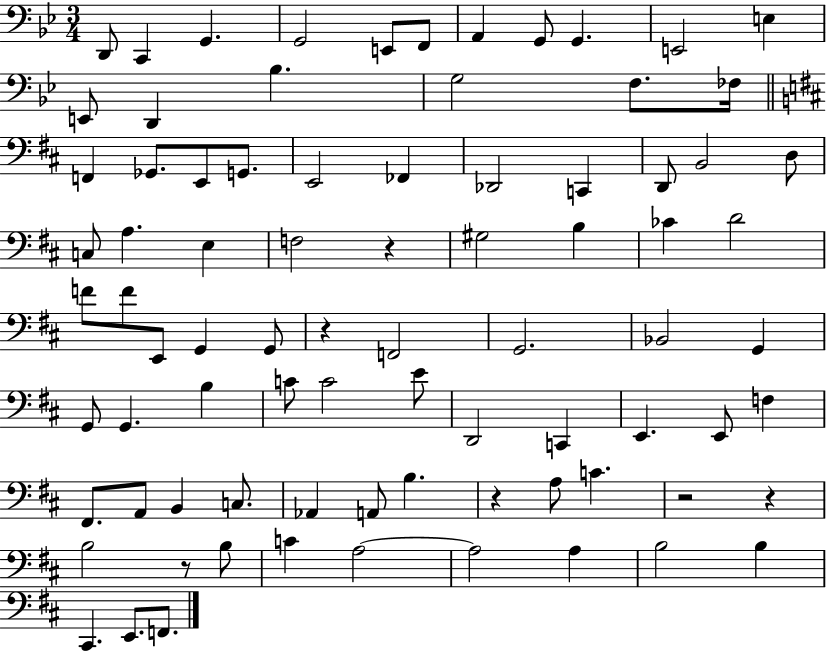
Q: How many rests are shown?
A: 6